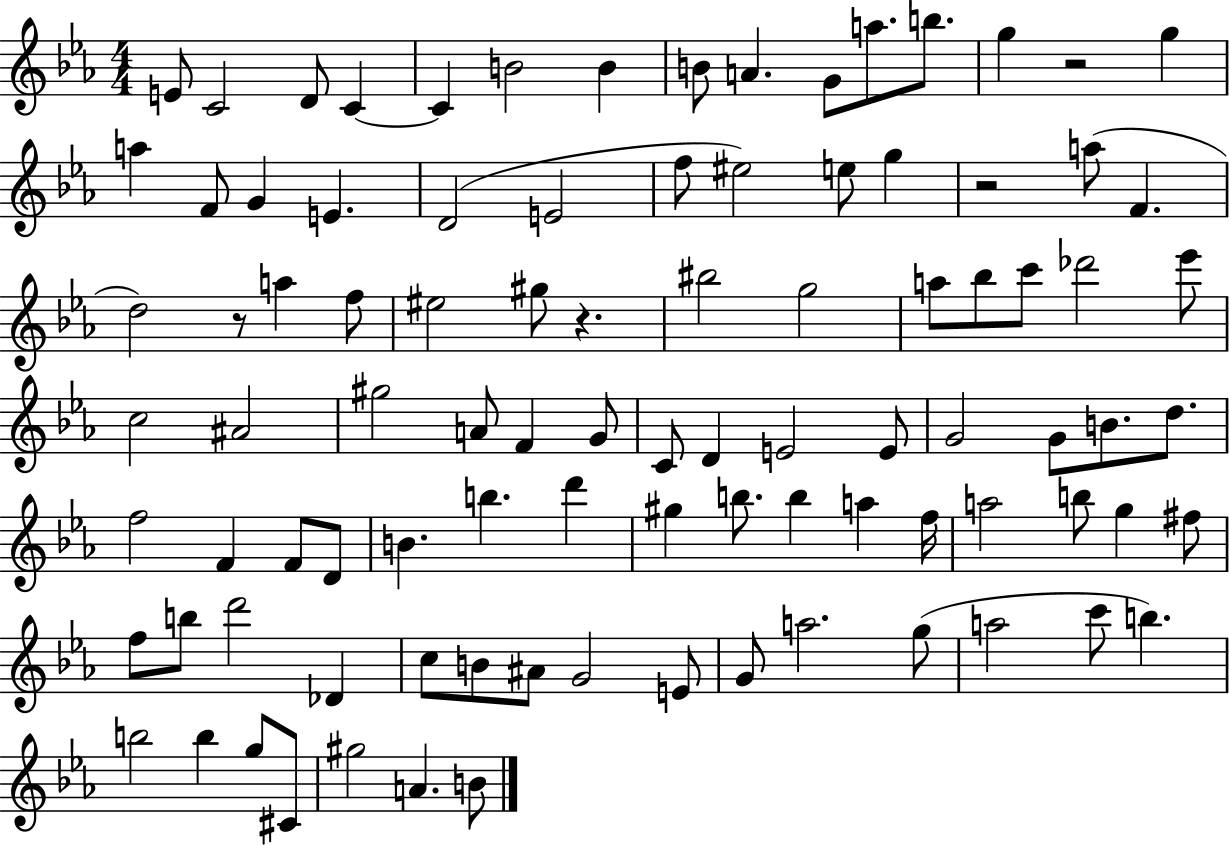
X:1
T:
M:4/4
L:1/8
K:Eb
=E C4 D C2- | C2 =B4 =B2 | =B =A3 G =a3/2 =b3/2 | g2 z4 g2 |
=a2 F G2 =E3 | (D4 =E4 | f ^e4) =e g2 | z4 (=a F3 |
d4) z =a2 f | ^e4 ^g z3 | ^b4 g4 | =a b c' _d'4 e' |
c4 ^A4 | ^g4 =A F2 =G | C D2 =E4 =E | G4 G =B3/2 d3/2 |
f4 F2 F D | =B3 =b3 d'2 | ^g2 =b3/2 =b2 =a2 f/2 | =a4 =b g2 ^f |
f =b d'4 _D2 | c =B ^A G4 =E | G =a6 (g | =a4 c' =b3) |
=b4 =b2 g ^C | ^g4 =A3 =B |]